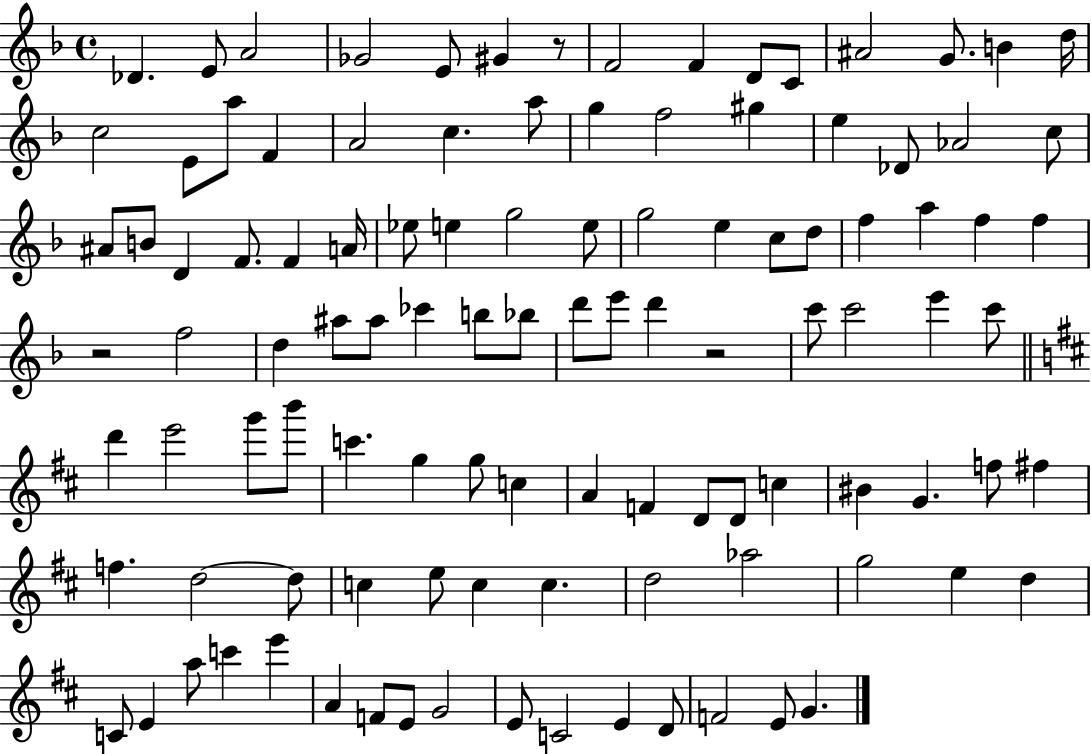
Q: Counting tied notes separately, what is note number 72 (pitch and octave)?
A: D4